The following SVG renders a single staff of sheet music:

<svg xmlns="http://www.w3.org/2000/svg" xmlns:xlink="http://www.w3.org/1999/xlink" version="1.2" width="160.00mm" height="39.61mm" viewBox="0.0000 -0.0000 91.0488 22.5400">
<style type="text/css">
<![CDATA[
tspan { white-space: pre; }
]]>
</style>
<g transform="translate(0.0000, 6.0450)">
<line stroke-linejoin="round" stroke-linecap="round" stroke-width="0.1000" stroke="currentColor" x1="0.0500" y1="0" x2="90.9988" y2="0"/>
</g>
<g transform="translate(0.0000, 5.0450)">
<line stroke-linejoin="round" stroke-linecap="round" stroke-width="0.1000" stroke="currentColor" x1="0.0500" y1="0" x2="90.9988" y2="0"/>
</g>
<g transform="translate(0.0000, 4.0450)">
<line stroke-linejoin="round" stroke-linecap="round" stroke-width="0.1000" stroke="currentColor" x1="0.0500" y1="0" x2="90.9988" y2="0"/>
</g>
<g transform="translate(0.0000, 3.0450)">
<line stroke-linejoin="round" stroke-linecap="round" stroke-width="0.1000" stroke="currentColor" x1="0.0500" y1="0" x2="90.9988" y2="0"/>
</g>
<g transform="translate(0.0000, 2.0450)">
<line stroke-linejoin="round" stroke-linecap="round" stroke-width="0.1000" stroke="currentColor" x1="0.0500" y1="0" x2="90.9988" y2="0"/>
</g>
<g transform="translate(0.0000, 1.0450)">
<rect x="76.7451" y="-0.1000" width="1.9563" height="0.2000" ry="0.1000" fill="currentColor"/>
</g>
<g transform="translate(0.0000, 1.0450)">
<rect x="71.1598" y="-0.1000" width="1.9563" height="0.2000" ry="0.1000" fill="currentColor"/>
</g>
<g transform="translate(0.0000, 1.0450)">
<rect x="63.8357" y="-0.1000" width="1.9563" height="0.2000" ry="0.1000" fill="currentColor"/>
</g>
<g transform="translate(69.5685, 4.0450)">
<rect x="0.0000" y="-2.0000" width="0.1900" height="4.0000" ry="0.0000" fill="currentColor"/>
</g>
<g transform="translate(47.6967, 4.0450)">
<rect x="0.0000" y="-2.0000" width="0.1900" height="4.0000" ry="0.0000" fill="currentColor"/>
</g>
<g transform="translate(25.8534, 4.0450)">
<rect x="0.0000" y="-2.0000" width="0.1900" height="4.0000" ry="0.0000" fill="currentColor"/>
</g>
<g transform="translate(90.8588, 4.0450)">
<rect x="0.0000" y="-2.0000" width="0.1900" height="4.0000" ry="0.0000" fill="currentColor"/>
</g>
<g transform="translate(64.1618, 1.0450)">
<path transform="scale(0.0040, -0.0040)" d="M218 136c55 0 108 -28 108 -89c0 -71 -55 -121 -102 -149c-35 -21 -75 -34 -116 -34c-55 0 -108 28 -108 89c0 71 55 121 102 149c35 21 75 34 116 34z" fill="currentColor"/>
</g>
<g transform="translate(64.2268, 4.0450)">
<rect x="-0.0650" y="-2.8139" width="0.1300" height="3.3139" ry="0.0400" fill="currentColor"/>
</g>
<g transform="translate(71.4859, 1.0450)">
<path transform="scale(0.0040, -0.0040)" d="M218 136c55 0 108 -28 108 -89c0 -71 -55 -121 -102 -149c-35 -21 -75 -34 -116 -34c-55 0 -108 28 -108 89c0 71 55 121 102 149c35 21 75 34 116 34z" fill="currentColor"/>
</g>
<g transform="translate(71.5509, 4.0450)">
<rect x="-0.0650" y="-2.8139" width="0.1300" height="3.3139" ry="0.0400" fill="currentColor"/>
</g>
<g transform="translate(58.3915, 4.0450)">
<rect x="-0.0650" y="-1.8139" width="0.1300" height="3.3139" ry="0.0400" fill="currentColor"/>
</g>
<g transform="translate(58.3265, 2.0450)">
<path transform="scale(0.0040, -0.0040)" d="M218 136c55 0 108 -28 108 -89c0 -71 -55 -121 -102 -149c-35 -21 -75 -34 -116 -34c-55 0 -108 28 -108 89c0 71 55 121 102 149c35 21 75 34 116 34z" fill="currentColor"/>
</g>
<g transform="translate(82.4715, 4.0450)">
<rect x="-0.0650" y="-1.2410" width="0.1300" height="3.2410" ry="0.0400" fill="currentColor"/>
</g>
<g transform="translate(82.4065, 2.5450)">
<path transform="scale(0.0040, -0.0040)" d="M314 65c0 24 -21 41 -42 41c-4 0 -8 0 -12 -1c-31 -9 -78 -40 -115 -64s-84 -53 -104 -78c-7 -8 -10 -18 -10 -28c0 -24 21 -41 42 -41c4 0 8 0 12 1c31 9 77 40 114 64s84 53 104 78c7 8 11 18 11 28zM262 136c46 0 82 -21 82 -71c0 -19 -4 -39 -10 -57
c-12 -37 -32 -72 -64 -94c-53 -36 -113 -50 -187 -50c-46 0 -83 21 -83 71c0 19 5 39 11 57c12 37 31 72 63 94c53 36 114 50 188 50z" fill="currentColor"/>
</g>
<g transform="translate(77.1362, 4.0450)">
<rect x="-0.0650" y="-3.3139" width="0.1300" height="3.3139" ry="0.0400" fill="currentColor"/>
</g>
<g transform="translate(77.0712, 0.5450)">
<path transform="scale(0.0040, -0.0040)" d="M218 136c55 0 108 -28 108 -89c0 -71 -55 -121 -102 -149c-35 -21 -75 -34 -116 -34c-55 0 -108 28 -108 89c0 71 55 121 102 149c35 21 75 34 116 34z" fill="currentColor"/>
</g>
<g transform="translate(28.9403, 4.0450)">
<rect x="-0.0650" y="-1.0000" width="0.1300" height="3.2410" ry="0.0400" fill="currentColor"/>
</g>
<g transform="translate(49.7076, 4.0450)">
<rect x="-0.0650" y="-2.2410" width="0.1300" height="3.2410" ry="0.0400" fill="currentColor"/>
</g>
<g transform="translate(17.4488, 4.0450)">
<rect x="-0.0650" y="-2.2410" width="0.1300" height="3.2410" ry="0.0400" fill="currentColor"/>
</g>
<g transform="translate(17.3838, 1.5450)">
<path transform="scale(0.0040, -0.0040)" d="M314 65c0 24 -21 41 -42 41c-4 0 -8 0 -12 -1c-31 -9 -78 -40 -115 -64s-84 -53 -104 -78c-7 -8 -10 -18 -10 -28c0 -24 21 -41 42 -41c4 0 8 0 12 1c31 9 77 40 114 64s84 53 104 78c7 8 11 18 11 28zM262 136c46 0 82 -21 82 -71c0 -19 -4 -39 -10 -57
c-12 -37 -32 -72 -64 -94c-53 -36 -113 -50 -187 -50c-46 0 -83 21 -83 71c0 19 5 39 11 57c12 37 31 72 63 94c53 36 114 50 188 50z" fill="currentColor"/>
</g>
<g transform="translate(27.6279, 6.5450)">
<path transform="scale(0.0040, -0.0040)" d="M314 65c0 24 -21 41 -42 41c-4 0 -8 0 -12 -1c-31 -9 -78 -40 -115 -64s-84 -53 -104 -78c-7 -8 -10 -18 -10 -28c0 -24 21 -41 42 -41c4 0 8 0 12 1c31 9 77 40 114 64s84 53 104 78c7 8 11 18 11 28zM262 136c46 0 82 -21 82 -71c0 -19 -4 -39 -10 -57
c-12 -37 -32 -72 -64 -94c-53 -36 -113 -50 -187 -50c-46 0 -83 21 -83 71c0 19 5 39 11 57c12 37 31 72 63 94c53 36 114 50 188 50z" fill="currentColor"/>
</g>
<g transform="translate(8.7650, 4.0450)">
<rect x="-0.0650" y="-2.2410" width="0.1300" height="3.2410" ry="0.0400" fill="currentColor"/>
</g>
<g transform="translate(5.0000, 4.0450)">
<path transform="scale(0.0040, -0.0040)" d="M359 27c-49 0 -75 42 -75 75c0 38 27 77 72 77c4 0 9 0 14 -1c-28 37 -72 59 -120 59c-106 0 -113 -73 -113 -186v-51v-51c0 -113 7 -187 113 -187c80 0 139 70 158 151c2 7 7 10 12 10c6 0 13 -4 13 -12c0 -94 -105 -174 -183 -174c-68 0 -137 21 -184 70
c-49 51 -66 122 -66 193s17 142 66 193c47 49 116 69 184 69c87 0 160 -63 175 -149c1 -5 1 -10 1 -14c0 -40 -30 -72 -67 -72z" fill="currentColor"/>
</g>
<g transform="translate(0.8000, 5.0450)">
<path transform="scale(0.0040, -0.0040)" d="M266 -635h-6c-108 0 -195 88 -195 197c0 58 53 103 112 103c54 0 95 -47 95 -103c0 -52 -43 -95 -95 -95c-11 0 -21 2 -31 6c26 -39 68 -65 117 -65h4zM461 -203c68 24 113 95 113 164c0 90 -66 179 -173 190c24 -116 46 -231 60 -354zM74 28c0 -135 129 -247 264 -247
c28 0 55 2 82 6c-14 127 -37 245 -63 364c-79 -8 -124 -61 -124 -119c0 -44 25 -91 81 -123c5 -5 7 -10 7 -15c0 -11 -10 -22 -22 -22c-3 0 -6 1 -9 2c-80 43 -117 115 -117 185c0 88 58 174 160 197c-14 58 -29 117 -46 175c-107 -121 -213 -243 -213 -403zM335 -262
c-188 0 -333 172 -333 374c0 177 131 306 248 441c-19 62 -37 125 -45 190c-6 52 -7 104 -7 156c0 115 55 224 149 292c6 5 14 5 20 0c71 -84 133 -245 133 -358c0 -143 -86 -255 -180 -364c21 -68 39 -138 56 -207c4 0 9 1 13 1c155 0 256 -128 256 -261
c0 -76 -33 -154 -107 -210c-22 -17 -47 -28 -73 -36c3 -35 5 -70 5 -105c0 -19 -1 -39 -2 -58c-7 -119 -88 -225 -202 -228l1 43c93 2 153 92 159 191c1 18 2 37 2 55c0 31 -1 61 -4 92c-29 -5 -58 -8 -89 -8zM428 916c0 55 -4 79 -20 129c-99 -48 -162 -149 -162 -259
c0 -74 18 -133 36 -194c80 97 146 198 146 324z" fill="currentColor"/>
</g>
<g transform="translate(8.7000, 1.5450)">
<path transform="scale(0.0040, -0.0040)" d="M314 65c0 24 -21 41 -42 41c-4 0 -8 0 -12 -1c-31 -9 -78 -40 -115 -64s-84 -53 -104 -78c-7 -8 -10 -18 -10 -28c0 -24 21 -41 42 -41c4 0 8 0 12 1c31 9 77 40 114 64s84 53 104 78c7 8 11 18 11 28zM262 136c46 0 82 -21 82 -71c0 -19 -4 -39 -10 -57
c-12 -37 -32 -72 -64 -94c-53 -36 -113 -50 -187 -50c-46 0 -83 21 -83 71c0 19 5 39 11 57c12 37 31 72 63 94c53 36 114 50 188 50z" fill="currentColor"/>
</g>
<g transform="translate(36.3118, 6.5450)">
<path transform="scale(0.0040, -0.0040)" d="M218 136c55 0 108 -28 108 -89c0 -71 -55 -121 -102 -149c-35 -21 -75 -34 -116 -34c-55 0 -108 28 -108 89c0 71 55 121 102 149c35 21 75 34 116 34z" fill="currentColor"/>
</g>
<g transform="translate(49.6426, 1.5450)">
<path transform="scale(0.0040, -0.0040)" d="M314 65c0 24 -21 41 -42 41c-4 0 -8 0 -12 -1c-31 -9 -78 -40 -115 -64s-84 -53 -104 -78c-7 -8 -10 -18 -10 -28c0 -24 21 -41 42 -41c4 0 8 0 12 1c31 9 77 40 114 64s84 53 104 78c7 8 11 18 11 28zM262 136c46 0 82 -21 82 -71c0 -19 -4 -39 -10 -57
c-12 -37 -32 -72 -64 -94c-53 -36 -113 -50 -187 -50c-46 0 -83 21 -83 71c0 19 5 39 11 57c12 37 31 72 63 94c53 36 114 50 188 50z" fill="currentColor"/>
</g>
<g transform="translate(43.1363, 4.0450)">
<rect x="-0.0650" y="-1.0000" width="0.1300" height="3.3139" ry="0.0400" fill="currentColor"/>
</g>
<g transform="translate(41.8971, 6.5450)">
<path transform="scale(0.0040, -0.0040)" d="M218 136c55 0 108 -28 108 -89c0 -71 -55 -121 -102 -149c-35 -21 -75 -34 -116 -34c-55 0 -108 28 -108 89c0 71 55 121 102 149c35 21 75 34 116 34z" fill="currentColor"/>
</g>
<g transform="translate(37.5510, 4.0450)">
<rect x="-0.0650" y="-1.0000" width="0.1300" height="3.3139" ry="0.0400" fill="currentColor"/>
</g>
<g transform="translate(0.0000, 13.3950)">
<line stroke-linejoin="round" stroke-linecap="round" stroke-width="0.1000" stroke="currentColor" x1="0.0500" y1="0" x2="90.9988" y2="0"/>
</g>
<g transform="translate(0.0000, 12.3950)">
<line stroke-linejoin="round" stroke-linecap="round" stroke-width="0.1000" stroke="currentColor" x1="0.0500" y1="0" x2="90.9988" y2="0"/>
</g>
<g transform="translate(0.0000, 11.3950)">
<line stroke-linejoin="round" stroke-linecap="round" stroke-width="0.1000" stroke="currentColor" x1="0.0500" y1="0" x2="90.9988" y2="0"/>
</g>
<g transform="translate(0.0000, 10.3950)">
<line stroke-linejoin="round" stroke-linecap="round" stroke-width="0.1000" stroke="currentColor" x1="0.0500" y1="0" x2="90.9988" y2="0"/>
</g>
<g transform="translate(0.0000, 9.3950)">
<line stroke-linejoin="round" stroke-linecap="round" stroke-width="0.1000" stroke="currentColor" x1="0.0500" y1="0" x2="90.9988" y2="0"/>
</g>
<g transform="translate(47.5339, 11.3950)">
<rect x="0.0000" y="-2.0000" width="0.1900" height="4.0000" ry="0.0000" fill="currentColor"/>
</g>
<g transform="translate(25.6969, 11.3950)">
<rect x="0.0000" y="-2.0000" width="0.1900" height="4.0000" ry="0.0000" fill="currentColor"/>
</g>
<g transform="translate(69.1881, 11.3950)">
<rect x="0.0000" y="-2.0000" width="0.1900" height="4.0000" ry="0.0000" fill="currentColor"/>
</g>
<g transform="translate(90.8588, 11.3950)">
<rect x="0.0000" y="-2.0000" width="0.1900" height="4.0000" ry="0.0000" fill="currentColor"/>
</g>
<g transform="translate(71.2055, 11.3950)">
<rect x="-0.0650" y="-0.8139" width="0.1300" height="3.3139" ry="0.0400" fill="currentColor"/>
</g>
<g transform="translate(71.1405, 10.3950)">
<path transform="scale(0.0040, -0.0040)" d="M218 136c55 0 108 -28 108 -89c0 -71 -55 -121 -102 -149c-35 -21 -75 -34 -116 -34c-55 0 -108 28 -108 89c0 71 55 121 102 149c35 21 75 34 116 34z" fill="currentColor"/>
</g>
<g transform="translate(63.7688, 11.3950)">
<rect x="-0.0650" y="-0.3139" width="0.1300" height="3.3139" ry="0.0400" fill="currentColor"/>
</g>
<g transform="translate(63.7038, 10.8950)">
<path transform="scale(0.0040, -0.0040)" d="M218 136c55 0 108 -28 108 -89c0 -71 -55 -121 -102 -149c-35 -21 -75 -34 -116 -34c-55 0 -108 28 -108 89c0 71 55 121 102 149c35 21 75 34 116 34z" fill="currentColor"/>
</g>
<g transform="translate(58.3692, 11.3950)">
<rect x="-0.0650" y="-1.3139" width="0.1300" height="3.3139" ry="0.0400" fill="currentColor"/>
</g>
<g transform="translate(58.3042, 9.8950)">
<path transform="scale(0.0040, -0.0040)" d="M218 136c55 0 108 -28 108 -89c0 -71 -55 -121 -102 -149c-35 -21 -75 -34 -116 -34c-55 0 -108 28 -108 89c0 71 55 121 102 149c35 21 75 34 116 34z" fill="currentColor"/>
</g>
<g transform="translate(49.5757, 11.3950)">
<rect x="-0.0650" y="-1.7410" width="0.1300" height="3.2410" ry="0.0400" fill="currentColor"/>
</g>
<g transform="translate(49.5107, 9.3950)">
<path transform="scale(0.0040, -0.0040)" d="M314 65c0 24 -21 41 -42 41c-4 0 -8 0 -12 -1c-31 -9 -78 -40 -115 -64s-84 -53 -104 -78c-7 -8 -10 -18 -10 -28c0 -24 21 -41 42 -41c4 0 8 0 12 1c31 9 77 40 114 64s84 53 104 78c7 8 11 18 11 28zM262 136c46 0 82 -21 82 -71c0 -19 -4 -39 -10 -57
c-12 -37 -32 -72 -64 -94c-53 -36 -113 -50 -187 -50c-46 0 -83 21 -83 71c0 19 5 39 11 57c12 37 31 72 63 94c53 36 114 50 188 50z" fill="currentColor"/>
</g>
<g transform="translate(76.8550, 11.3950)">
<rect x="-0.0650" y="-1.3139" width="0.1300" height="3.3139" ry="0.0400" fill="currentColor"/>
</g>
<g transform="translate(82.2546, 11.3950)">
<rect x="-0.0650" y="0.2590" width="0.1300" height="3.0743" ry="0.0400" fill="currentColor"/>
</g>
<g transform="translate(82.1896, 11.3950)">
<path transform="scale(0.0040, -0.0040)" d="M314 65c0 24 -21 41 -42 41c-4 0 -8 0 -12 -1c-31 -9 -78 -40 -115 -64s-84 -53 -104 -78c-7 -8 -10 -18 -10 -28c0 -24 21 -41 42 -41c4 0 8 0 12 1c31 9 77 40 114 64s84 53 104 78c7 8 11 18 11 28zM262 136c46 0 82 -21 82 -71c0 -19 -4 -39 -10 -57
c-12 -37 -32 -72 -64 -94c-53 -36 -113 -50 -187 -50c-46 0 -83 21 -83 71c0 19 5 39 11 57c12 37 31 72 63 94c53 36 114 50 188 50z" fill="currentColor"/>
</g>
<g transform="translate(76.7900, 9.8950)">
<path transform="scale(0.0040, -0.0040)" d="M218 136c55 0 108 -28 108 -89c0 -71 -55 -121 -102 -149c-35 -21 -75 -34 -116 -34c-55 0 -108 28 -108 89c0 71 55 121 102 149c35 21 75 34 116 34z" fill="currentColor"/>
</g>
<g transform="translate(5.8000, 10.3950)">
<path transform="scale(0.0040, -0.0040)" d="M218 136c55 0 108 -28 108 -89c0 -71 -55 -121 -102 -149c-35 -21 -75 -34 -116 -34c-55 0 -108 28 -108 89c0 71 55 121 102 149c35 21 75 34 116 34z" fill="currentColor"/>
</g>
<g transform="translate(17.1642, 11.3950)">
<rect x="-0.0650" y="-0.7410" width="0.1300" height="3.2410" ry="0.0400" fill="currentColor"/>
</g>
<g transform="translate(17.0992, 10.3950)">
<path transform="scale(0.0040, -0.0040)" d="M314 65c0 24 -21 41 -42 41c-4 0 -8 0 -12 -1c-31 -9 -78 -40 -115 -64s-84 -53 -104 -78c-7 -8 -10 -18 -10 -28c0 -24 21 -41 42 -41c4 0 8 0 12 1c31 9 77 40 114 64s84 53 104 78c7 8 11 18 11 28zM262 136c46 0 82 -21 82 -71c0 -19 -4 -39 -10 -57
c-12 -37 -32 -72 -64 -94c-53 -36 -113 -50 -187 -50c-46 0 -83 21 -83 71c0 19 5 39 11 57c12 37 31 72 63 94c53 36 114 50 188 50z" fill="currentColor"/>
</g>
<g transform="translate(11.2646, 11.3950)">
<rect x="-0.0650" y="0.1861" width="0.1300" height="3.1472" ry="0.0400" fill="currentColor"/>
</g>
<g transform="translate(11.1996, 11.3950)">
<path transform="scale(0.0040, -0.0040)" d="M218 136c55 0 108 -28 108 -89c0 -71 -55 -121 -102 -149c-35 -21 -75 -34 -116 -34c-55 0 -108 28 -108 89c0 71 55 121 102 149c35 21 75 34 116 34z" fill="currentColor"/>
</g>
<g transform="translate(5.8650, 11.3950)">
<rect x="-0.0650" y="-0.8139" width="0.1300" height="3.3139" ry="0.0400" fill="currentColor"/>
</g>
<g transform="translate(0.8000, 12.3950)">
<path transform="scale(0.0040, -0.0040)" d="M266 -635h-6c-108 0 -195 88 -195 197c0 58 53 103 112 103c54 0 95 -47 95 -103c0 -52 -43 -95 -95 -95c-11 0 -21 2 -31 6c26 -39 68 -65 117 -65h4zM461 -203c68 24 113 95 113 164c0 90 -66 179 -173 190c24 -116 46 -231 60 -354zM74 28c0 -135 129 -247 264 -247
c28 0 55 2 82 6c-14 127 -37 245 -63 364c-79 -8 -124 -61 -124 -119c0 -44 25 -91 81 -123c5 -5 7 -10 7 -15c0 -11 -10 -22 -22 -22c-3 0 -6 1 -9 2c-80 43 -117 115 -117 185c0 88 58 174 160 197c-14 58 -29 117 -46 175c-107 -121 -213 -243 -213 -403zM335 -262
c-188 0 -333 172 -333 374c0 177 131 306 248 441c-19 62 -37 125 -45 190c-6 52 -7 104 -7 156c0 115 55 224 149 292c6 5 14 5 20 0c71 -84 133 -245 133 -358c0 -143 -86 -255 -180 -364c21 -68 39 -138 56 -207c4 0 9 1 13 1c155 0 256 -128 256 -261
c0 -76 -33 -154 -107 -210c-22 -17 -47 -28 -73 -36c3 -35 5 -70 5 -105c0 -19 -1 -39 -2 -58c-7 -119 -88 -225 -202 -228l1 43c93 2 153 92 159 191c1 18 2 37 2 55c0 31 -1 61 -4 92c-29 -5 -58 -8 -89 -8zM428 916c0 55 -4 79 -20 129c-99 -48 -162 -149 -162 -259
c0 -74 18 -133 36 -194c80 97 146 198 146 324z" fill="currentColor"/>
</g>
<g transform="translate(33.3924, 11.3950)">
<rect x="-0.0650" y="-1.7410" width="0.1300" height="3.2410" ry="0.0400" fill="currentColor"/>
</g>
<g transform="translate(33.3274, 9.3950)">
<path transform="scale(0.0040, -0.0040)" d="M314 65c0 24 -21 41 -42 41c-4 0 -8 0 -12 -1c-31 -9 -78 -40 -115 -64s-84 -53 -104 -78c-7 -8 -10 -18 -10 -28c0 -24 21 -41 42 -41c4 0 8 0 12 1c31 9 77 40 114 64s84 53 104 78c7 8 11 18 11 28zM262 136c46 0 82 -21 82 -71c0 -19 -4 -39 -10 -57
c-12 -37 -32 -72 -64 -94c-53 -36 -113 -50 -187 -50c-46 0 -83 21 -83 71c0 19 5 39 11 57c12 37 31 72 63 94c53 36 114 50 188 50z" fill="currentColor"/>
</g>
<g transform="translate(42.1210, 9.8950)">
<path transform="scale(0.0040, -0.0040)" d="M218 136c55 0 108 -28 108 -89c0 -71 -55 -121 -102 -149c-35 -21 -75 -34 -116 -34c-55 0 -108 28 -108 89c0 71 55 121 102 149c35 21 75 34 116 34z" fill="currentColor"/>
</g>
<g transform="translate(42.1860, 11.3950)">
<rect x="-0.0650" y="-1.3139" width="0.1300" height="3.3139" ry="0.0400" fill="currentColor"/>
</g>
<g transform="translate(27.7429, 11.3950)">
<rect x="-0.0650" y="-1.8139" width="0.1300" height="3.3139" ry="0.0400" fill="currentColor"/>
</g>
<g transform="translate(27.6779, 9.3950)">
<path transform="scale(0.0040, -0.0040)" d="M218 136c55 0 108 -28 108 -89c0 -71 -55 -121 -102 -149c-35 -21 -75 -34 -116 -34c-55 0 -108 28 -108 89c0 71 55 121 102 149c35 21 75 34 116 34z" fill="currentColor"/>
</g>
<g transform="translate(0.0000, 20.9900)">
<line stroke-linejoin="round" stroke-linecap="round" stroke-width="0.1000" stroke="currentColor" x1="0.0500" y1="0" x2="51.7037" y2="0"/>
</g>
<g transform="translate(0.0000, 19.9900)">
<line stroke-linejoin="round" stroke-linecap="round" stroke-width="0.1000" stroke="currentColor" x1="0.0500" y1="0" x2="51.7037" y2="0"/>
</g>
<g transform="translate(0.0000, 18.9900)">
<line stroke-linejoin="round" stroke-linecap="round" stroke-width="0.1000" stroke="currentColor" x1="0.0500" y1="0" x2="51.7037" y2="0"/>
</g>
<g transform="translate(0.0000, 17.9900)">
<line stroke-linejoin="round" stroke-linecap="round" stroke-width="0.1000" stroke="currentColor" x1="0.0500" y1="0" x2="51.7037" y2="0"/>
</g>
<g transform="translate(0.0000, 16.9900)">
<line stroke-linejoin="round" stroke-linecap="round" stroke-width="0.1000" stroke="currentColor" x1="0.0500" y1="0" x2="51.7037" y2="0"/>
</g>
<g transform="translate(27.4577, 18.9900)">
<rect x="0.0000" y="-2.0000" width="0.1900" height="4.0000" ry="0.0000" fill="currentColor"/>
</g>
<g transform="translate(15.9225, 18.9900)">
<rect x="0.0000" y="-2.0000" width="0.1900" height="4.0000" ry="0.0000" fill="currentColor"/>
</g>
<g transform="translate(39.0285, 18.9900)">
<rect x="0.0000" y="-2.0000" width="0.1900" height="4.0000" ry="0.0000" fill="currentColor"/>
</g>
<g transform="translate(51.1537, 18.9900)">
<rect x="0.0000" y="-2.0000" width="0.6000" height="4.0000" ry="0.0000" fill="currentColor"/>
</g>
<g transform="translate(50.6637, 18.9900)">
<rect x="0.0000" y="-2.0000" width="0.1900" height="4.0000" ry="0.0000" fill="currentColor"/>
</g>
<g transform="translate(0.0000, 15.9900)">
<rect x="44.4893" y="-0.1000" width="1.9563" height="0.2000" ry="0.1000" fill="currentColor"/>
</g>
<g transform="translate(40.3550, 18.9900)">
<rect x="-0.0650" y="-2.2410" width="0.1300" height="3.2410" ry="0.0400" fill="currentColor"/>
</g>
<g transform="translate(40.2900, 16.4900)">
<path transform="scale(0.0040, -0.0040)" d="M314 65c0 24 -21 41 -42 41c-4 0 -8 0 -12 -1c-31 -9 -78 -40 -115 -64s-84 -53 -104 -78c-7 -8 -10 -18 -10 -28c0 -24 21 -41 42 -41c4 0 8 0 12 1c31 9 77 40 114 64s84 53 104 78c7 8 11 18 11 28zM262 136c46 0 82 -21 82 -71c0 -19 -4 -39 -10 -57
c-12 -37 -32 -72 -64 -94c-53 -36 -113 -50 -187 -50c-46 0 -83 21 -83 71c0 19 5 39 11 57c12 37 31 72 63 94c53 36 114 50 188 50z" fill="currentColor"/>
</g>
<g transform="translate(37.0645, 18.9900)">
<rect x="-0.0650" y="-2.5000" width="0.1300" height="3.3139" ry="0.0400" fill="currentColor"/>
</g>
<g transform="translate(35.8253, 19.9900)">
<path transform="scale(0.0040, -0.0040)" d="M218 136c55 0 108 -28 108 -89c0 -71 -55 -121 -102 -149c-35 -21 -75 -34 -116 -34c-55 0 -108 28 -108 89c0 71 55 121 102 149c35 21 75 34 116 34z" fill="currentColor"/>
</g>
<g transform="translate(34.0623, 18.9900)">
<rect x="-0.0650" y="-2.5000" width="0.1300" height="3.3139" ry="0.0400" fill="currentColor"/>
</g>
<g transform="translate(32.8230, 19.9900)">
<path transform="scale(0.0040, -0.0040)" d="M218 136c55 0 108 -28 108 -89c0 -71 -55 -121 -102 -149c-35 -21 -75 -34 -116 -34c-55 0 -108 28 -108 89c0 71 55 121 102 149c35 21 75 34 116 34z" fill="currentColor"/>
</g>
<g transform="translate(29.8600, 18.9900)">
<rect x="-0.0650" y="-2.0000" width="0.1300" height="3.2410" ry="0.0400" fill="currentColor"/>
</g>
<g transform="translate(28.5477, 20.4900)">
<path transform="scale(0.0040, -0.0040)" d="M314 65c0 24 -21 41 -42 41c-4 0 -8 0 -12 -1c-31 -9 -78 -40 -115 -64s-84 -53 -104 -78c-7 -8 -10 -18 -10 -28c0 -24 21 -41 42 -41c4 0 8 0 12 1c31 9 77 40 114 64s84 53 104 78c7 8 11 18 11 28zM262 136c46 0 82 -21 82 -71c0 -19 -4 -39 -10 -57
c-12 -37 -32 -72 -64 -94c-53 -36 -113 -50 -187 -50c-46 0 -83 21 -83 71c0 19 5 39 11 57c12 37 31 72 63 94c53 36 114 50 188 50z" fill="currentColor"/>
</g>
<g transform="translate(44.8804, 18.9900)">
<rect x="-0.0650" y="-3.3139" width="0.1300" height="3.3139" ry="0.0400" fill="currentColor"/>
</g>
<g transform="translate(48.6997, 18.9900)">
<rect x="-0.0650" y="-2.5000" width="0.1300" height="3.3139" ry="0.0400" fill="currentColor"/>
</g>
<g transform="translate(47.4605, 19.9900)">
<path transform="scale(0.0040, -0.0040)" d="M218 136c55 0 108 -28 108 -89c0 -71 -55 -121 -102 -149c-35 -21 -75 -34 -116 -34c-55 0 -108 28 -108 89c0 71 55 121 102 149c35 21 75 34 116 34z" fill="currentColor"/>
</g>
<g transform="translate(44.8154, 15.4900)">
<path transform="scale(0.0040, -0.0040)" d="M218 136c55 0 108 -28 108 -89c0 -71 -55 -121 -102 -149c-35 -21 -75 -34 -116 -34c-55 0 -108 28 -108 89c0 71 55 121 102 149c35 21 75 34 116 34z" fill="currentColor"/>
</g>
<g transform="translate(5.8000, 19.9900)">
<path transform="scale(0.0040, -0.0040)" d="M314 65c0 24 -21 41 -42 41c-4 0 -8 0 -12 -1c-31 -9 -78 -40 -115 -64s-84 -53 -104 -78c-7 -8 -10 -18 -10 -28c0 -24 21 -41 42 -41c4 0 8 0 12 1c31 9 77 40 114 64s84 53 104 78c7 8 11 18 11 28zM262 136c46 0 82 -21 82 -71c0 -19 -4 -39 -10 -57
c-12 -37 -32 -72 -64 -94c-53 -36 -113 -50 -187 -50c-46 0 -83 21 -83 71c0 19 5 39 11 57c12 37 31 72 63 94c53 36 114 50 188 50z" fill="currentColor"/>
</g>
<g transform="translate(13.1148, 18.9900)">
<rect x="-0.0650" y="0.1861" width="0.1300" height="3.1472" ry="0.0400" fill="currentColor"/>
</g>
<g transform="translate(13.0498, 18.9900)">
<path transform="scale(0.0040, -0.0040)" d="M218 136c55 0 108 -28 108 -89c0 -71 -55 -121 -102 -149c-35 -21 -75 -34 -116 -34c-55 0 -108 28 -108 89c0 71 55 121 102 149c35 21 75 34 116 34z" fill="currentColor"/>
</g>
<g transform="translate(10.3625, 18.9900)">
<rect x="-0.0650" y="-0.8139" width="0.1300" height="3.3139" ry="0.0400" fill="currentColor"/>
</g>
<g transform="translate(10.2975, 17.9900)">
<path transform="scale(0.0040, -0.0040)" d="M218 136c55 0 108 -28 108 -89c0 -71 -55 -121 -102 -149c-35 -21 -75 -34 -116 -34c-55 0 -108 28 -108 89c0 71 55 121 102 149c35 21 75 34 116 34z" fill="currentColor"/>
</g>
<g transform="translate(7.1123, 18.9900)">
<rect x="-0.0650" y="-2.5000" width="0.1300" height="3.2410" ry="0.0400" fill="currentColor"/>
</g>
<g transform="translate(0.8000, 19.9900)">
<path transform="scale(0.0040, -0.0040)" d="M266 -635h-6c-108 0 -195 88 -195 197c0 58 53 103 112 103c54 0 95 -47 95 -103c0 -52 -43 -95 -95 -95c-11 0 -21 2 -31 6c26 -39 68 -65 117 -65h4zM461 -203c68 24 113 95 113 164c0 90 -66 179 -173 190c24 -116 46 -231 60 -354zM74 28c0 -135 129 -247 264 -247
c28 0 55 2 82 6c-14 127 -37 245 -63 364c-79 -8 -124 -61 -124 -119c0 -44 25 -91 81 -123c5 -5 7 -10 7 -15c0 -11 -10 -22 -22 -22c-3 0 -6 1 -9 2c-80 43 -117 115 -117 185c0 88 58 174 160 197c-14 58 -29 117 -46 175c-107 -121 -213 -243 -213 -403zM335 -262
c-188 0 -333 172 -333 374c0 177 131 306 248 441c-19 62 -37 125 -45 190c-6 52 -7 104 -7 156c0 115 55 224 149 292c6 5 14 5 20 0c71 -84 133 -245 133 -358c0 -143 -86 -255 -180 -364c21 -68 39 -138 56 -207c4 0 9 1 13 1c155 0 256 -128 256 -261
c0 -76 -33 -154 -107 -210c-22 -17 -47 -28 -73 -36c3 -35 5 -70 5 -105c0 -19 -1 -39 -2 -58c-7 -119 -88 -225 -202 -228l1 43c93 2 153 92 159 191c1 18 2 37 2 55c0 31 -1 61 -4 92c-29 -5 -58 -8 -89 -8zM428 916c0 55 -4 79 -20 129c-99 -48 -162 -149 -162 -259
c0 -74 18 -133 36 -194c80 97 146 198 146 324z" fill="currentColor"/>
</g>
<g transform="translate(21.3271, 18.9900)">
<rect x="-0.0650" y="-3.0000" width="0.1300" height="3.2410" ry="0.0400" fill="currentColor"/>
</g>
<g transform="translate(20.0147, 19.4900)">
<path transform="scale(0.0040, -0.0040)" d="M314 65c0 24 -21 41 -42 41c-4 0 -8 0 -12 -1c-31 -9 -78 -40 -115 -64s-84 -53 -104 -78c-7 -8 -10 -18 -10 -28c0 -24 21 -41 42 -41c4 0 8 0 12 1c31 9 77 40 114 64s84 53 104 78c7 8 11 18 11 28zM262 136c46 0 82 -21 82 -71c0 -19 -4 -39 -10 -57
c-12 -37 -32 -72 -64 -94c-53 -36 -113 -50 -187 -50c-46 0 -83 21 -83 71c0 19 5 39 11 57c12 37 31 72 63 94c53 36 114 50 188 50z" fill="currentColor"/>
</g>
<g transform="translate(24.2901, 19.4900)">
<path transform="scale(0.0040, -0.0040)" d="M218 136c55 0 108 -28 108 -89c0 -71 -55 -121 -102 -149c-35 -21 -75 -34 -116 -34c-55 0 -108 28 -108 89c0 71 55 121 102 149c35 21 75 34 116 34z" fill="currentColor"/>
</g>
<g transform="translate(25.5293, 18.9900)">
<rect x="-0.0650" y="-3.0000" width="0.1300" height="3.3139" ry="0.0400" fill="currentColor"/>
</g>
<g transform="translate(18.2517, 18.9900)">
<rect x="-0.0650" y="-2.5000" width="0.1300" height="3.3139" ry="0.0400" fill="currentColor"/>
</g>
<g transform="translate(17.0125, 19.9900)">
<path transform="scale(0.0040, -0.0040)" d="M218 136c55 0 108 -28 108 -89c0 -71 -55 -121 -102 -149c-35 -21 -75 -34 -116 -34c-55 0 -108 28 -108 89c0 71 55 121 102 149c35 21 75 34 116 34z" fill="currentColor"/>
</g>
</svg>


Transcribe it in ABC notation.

X:1
T:
M:C
L:1/8
K:C
g4 g4 | D4 D2 D2 | g4 f2 a2 | a2 b2 e4 |
d2 B2 d4 | f2 f4 e2 | f4 e2 c2 | d2 e2 B4 |
G4 d2 B2 | G2 A4 A2 | F4 G2 G2 | g4 b2 G2 |]